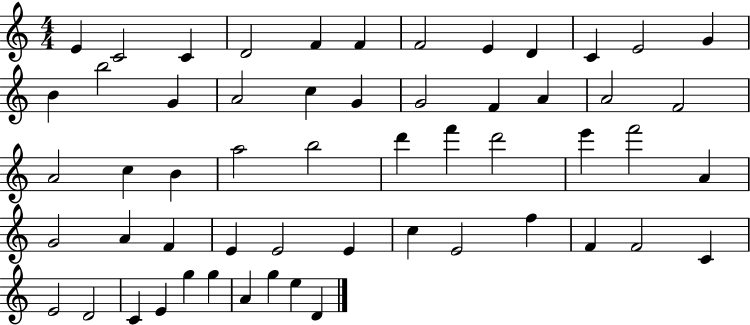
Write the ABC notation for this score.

X:1
T:
M:4/4
L:1/8
K:C
E2 C4 C2 | D4 F2 F2 | F4 E2 D2 | C2 E4 G2 |
B2 b4 G2 | A4 c2 G2 | G4 F2 A2 | A4 F4 |
A4 c2 B2 | a4 b4 | d'2 f'2 d'4 | e'2 f'4 A2 |
G4 A2 F2 | E2 E4 E2 | c2 E4 f2 | F2 F4 C2 |
E4 D4 | C2 E2 g2 g2 | A2 g2 e2 D2 |]